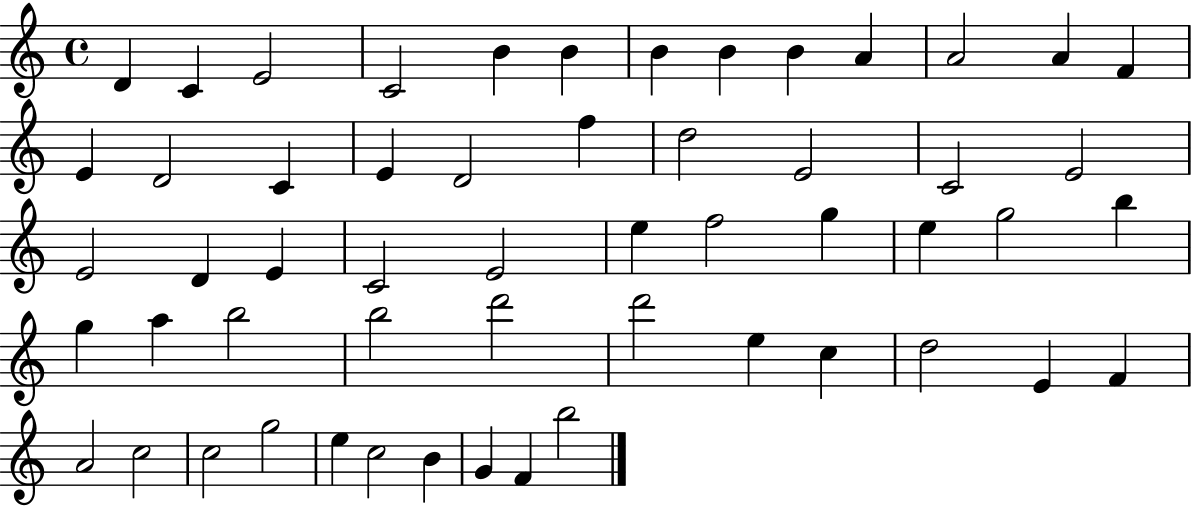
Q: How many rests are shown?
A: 0